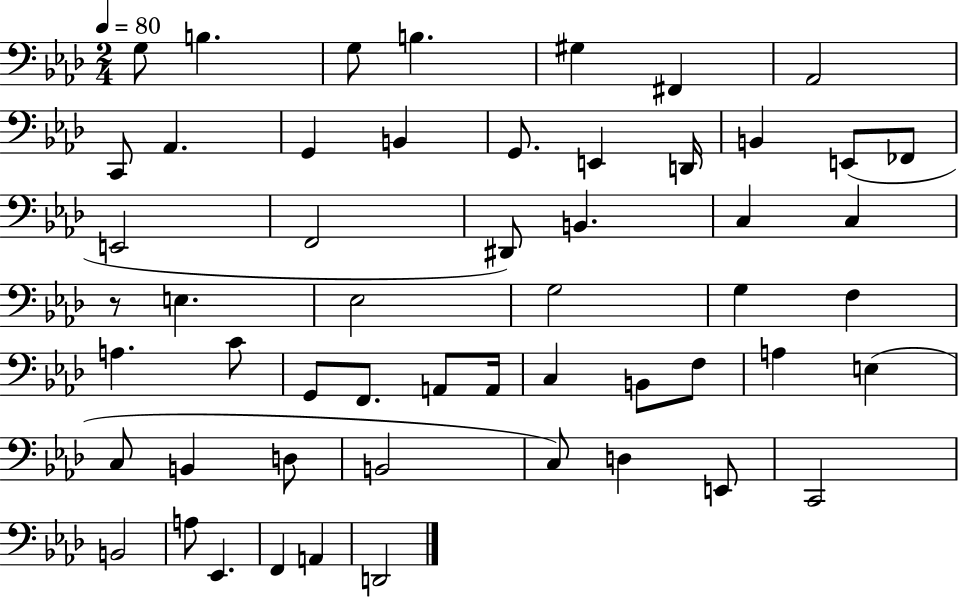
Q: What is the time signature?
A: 2/4